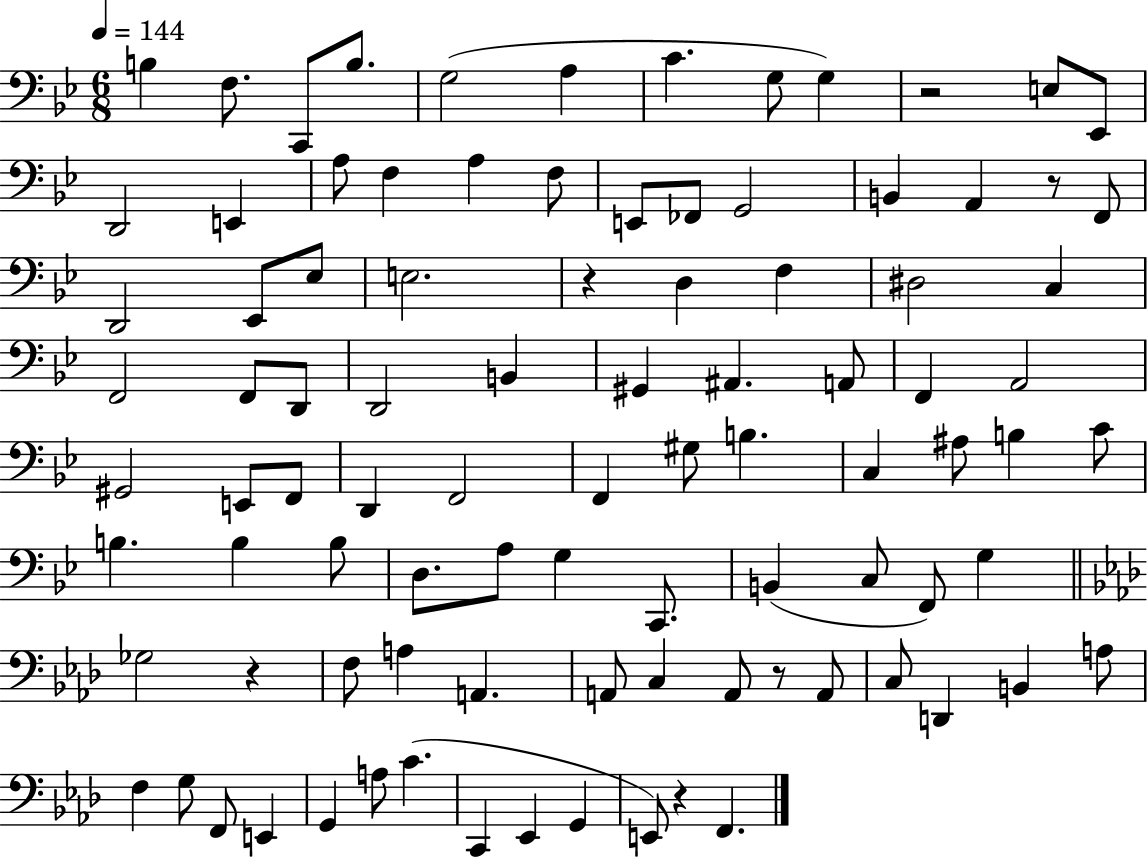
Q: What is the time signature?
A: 6/8